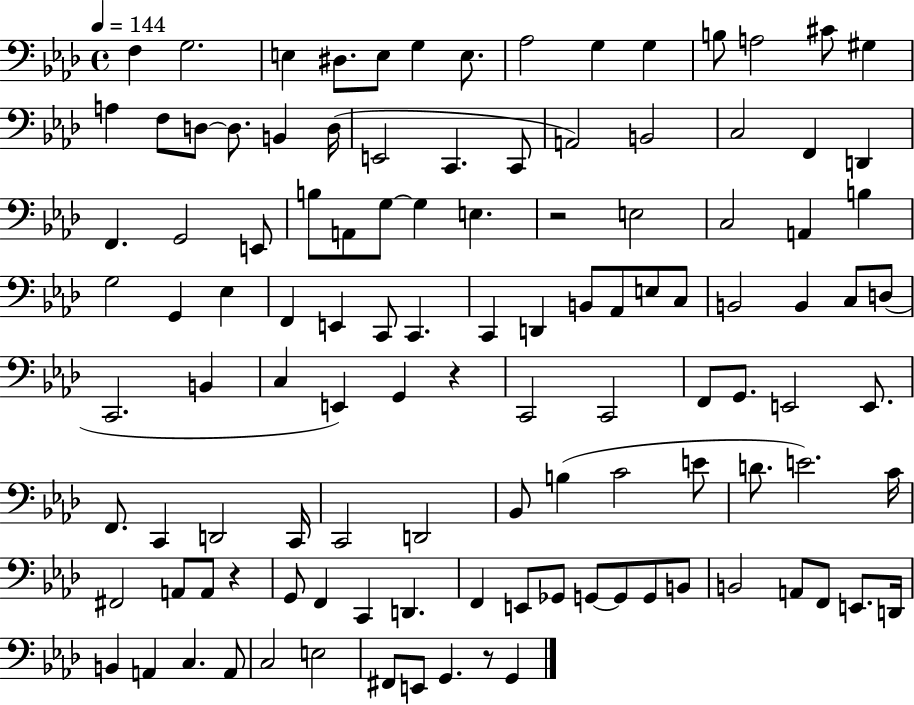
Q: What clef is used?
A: bass